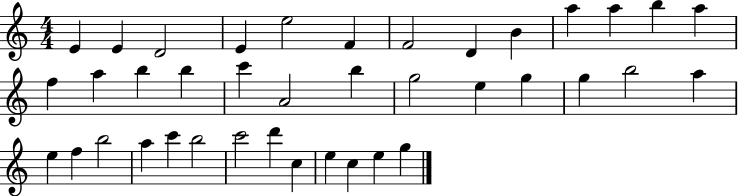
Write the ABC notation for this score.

X:1
T:
M:4/4
L:1/8
K:C
E2 E2 D4 | E2 e4 F2 | F4 D2 B2 | a2 a2 b2 a2 |
f2 a2 b2 b2 | c'2 A4 b2 | g4 e2 g2 | g2 b4 a2 |
e2 f2 b4 | a2 c'2 b4 | c'4 d'2 c2 | e2 c2 e2 g2 |]